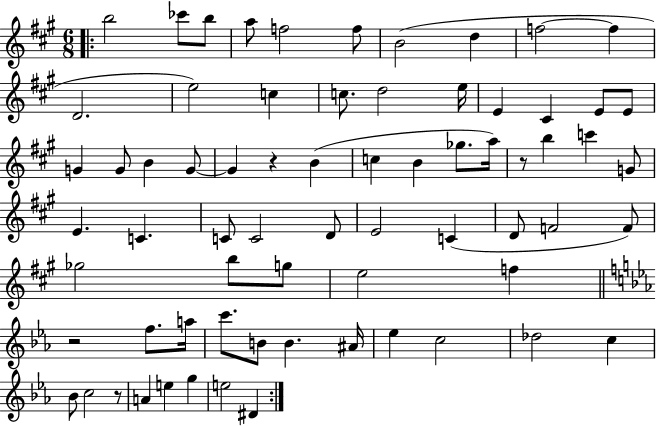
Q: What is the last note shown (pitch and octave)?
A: D#4